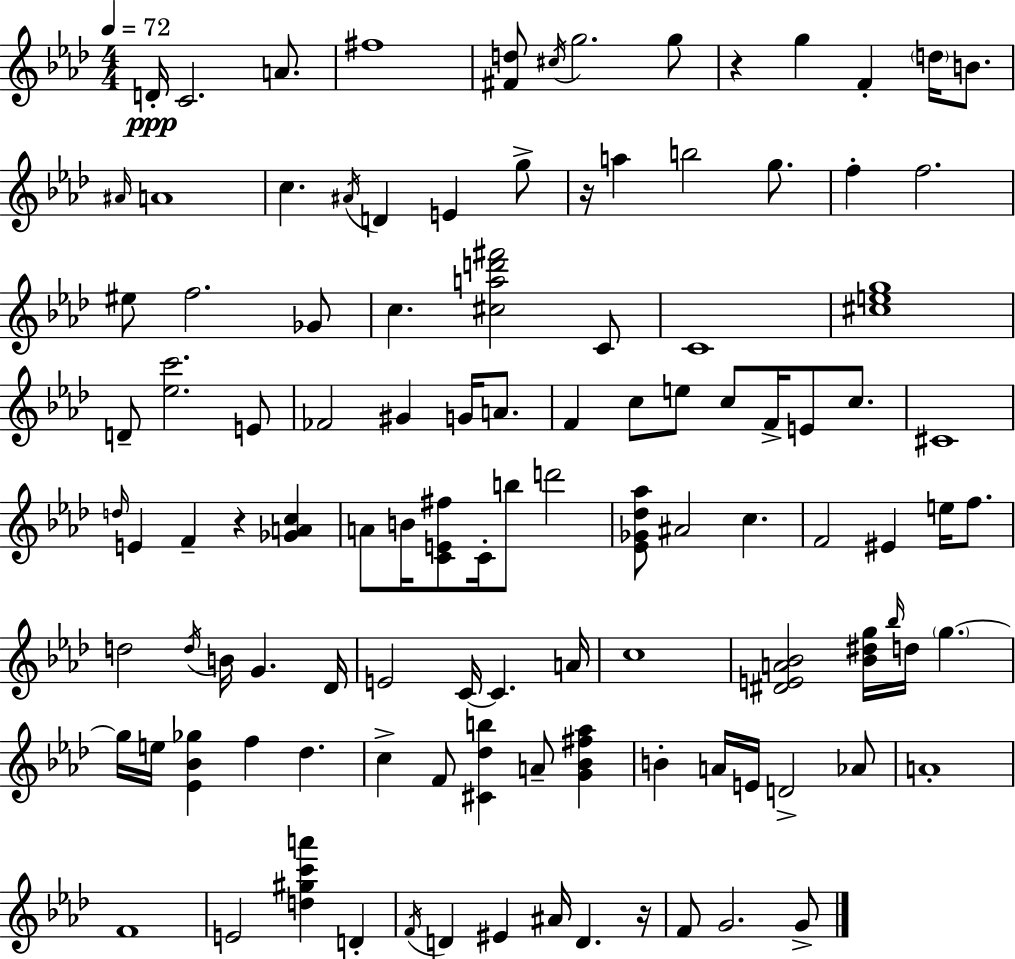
X:1
T:
M:4/4
L:1/8
Q:1/4=72
K:Fm
!ppp!.=D/2 C6 =A3/2 | ^f8 | [^F=d] {/^c/2} g6 g | z2 g2 .F2 =d/2 =B3/2 |
{^A/2} =A8 | c3 {/^A/2} =D2 =E2 !accent!g | z/2 =a2 =b4 g3/2 | .f2 f6 |
^e f6 _G | c3 [^c=a=d'^f']4 =C | C8 | [^c=eg]8 |
!tenuto!=D [ec']6 =E | _F4 ^G2 =G/2 =A3/2 | F2 c =e c !accent!F/2 =E c3/2 | ^C8 |
{=d/2} =E2 !tenuto!F2 z2 [_G=Ac]2 | =A =B/2 [C=E^f] .C/2 =b =d'4 | [E_Gda] ^A4 c3 | F4 ^E2 =e/2 f3/2 |
=d4 {/=d/2} =B/2 G3 _D/2 | =E4 C/2- C3 =A/2 | c8 | [^D=E=AB]4 [B^dg]/2 {b/2} =d/2 g3- |
g/2 =e/2 [_EB_g]2 f2 d3 | !accent!c2 F [^Cd=b]2 !tenuto!=A [G_B^f_a]2 | .=B2 =A/2 =E/2 !accent!=D4 _A | .=A8 |
F8 | =E4 [=d^gc'=a']2 .=D2 | {/F/2} =D2 ^E2 ^A/2 =D3 z/2 | F G6 !accent!G |]